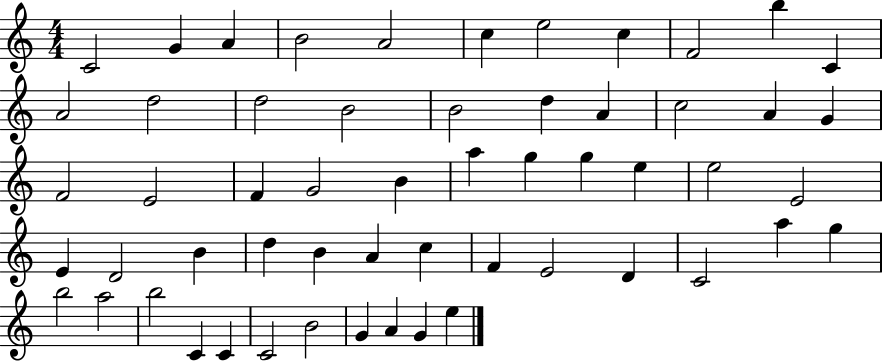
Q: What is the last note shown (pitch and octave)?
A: E5